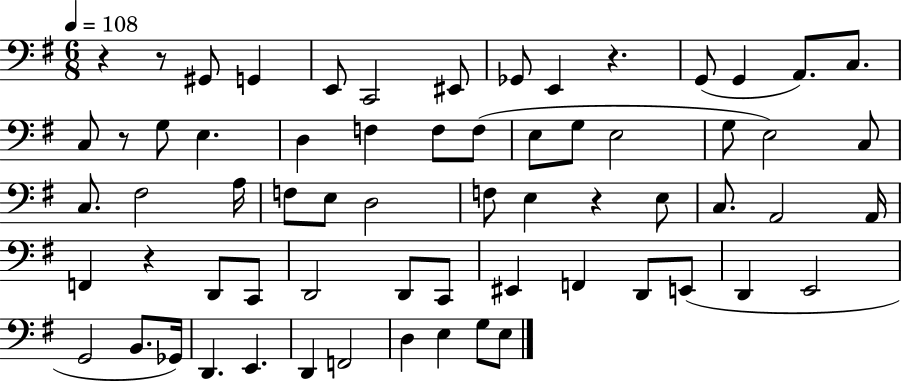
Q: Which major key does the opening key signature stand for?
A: G major